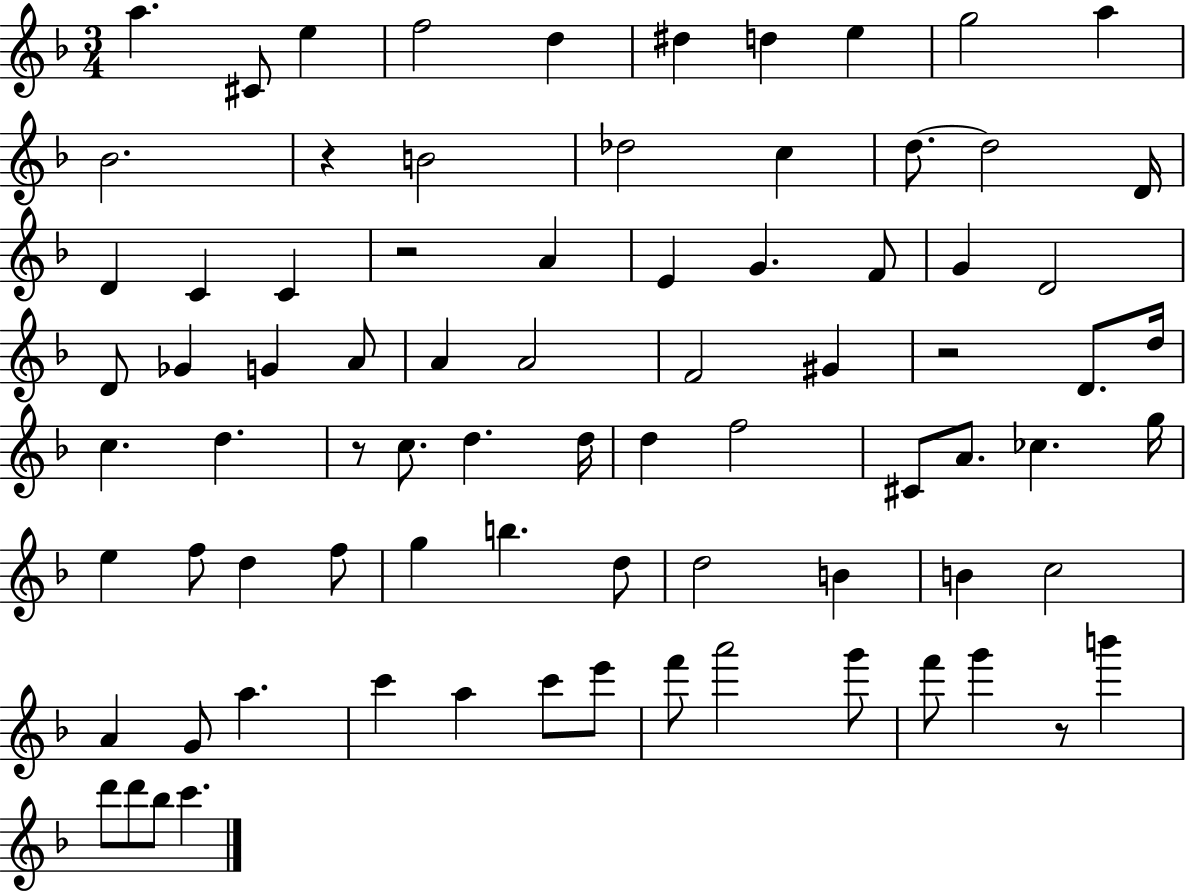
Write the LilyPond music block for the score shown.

{
  \clef treble
  \numericTimeSignature
  \time 3/4
  \key f \major
  a''4. cis'8 e''4 | f''2 d''4 | dis''4 d''4 e''4 | g''2 a''4 | \break bes'2. | r4 b'2 | des''2 c''4 | d''8.~ d''2 d'16 | \break d'4 c'4 c'4 | r2 a'4 | e'4 g'4. f'8 | g'4 d'2 | \break d'8 ges'4 g'4 a'8 | a'4 a'2 | f'2 gis'4 | r2 d'8. d''16 | \break c''4. d''4. | r8 c''8. d''4. d''16 | d''4 f''2 | cis'8 a'8. ces''4. g''16 | \break e''4 f''8 d''4 f''8 | g''4 b''4. d''8 | d''2 b'4 | b'4 c''2 | \break a'4 g'8 a''4. | c'''4 a''4 c'''8 e'''8 | f'''8 a'''2 g'''8 | f'''8 g'''4 r8 b'''4 | \break d'''8 d'''8 bes''8 c'''4. | \bar "|."
}